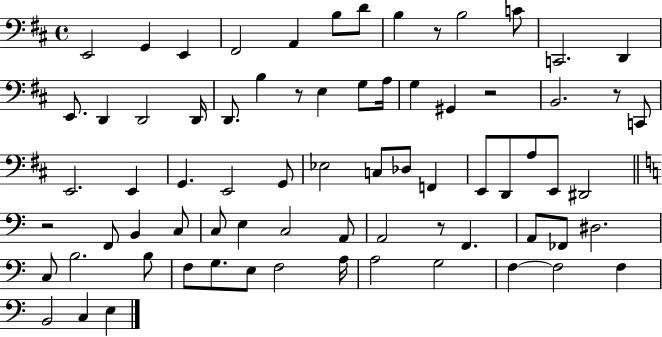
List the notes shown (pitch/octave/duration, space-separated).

E2/h G2/q E2/q F#2/h A2/q B3/e D4/e B3/q R/e B3/h C4/e C2/h. D2/q E2/e. D2/q D2/h D2/s D2/e. B3/q R/e E3/q G3/e A3/s G3/q G#2/q R/h B2/h. R/e C2/e E2/h. E2/q G2/q. E2/h G2/e Eb3/h C3/e Db3/e F2/q E2/e D2/e A3/e E2/e D#2/h R/h F2/e B2/q C3/e C3/e E3/q C3/h A2/e A2/h R/e F2/q. A2/e Fb2/e D#3/h. C3/e B3/h. B3/e F3/e G3/e. E3/e F3/h A3/s A3/h G3/h F3/q F3/h F3/q B2/h C3/q E3/q